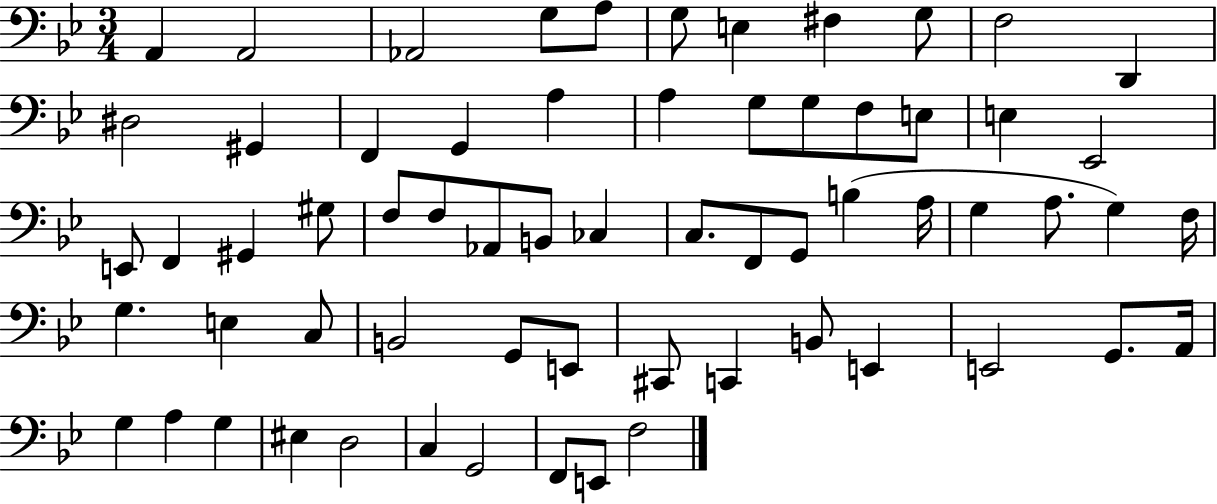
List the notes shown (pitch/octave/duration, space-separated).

A2/q A2/h Ab2/h G3/e A3/e G3/e E3/q F#3/q G3/e F3/h D2/q D#3/h G#2/q F2/q G2/q A3/q A3/q G3/e G3/e F3/e E3/e E3/q Eb2/h E2/e F2/q G#2/q G#3/e F3/e F3/e Ab2/e B2/e Cb3/q C3/e. F2/e G2/e B3/q A3/s G3/q A3/e. G3/q F3/s G3/q. E3/q C3/e B2/h G2/e E2/e C#2/e C2/q B2/e E2/q E2/h G2/e. A2/s G3/q A3/q G3/q E#3/q D3/h C3/q G2/h F2/e E2/e F3/h